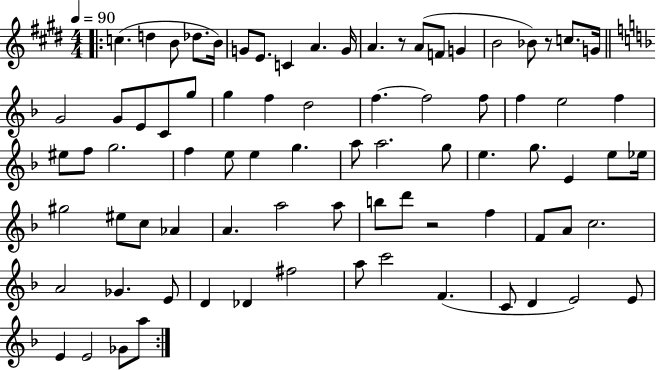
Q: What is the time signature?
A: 4/4